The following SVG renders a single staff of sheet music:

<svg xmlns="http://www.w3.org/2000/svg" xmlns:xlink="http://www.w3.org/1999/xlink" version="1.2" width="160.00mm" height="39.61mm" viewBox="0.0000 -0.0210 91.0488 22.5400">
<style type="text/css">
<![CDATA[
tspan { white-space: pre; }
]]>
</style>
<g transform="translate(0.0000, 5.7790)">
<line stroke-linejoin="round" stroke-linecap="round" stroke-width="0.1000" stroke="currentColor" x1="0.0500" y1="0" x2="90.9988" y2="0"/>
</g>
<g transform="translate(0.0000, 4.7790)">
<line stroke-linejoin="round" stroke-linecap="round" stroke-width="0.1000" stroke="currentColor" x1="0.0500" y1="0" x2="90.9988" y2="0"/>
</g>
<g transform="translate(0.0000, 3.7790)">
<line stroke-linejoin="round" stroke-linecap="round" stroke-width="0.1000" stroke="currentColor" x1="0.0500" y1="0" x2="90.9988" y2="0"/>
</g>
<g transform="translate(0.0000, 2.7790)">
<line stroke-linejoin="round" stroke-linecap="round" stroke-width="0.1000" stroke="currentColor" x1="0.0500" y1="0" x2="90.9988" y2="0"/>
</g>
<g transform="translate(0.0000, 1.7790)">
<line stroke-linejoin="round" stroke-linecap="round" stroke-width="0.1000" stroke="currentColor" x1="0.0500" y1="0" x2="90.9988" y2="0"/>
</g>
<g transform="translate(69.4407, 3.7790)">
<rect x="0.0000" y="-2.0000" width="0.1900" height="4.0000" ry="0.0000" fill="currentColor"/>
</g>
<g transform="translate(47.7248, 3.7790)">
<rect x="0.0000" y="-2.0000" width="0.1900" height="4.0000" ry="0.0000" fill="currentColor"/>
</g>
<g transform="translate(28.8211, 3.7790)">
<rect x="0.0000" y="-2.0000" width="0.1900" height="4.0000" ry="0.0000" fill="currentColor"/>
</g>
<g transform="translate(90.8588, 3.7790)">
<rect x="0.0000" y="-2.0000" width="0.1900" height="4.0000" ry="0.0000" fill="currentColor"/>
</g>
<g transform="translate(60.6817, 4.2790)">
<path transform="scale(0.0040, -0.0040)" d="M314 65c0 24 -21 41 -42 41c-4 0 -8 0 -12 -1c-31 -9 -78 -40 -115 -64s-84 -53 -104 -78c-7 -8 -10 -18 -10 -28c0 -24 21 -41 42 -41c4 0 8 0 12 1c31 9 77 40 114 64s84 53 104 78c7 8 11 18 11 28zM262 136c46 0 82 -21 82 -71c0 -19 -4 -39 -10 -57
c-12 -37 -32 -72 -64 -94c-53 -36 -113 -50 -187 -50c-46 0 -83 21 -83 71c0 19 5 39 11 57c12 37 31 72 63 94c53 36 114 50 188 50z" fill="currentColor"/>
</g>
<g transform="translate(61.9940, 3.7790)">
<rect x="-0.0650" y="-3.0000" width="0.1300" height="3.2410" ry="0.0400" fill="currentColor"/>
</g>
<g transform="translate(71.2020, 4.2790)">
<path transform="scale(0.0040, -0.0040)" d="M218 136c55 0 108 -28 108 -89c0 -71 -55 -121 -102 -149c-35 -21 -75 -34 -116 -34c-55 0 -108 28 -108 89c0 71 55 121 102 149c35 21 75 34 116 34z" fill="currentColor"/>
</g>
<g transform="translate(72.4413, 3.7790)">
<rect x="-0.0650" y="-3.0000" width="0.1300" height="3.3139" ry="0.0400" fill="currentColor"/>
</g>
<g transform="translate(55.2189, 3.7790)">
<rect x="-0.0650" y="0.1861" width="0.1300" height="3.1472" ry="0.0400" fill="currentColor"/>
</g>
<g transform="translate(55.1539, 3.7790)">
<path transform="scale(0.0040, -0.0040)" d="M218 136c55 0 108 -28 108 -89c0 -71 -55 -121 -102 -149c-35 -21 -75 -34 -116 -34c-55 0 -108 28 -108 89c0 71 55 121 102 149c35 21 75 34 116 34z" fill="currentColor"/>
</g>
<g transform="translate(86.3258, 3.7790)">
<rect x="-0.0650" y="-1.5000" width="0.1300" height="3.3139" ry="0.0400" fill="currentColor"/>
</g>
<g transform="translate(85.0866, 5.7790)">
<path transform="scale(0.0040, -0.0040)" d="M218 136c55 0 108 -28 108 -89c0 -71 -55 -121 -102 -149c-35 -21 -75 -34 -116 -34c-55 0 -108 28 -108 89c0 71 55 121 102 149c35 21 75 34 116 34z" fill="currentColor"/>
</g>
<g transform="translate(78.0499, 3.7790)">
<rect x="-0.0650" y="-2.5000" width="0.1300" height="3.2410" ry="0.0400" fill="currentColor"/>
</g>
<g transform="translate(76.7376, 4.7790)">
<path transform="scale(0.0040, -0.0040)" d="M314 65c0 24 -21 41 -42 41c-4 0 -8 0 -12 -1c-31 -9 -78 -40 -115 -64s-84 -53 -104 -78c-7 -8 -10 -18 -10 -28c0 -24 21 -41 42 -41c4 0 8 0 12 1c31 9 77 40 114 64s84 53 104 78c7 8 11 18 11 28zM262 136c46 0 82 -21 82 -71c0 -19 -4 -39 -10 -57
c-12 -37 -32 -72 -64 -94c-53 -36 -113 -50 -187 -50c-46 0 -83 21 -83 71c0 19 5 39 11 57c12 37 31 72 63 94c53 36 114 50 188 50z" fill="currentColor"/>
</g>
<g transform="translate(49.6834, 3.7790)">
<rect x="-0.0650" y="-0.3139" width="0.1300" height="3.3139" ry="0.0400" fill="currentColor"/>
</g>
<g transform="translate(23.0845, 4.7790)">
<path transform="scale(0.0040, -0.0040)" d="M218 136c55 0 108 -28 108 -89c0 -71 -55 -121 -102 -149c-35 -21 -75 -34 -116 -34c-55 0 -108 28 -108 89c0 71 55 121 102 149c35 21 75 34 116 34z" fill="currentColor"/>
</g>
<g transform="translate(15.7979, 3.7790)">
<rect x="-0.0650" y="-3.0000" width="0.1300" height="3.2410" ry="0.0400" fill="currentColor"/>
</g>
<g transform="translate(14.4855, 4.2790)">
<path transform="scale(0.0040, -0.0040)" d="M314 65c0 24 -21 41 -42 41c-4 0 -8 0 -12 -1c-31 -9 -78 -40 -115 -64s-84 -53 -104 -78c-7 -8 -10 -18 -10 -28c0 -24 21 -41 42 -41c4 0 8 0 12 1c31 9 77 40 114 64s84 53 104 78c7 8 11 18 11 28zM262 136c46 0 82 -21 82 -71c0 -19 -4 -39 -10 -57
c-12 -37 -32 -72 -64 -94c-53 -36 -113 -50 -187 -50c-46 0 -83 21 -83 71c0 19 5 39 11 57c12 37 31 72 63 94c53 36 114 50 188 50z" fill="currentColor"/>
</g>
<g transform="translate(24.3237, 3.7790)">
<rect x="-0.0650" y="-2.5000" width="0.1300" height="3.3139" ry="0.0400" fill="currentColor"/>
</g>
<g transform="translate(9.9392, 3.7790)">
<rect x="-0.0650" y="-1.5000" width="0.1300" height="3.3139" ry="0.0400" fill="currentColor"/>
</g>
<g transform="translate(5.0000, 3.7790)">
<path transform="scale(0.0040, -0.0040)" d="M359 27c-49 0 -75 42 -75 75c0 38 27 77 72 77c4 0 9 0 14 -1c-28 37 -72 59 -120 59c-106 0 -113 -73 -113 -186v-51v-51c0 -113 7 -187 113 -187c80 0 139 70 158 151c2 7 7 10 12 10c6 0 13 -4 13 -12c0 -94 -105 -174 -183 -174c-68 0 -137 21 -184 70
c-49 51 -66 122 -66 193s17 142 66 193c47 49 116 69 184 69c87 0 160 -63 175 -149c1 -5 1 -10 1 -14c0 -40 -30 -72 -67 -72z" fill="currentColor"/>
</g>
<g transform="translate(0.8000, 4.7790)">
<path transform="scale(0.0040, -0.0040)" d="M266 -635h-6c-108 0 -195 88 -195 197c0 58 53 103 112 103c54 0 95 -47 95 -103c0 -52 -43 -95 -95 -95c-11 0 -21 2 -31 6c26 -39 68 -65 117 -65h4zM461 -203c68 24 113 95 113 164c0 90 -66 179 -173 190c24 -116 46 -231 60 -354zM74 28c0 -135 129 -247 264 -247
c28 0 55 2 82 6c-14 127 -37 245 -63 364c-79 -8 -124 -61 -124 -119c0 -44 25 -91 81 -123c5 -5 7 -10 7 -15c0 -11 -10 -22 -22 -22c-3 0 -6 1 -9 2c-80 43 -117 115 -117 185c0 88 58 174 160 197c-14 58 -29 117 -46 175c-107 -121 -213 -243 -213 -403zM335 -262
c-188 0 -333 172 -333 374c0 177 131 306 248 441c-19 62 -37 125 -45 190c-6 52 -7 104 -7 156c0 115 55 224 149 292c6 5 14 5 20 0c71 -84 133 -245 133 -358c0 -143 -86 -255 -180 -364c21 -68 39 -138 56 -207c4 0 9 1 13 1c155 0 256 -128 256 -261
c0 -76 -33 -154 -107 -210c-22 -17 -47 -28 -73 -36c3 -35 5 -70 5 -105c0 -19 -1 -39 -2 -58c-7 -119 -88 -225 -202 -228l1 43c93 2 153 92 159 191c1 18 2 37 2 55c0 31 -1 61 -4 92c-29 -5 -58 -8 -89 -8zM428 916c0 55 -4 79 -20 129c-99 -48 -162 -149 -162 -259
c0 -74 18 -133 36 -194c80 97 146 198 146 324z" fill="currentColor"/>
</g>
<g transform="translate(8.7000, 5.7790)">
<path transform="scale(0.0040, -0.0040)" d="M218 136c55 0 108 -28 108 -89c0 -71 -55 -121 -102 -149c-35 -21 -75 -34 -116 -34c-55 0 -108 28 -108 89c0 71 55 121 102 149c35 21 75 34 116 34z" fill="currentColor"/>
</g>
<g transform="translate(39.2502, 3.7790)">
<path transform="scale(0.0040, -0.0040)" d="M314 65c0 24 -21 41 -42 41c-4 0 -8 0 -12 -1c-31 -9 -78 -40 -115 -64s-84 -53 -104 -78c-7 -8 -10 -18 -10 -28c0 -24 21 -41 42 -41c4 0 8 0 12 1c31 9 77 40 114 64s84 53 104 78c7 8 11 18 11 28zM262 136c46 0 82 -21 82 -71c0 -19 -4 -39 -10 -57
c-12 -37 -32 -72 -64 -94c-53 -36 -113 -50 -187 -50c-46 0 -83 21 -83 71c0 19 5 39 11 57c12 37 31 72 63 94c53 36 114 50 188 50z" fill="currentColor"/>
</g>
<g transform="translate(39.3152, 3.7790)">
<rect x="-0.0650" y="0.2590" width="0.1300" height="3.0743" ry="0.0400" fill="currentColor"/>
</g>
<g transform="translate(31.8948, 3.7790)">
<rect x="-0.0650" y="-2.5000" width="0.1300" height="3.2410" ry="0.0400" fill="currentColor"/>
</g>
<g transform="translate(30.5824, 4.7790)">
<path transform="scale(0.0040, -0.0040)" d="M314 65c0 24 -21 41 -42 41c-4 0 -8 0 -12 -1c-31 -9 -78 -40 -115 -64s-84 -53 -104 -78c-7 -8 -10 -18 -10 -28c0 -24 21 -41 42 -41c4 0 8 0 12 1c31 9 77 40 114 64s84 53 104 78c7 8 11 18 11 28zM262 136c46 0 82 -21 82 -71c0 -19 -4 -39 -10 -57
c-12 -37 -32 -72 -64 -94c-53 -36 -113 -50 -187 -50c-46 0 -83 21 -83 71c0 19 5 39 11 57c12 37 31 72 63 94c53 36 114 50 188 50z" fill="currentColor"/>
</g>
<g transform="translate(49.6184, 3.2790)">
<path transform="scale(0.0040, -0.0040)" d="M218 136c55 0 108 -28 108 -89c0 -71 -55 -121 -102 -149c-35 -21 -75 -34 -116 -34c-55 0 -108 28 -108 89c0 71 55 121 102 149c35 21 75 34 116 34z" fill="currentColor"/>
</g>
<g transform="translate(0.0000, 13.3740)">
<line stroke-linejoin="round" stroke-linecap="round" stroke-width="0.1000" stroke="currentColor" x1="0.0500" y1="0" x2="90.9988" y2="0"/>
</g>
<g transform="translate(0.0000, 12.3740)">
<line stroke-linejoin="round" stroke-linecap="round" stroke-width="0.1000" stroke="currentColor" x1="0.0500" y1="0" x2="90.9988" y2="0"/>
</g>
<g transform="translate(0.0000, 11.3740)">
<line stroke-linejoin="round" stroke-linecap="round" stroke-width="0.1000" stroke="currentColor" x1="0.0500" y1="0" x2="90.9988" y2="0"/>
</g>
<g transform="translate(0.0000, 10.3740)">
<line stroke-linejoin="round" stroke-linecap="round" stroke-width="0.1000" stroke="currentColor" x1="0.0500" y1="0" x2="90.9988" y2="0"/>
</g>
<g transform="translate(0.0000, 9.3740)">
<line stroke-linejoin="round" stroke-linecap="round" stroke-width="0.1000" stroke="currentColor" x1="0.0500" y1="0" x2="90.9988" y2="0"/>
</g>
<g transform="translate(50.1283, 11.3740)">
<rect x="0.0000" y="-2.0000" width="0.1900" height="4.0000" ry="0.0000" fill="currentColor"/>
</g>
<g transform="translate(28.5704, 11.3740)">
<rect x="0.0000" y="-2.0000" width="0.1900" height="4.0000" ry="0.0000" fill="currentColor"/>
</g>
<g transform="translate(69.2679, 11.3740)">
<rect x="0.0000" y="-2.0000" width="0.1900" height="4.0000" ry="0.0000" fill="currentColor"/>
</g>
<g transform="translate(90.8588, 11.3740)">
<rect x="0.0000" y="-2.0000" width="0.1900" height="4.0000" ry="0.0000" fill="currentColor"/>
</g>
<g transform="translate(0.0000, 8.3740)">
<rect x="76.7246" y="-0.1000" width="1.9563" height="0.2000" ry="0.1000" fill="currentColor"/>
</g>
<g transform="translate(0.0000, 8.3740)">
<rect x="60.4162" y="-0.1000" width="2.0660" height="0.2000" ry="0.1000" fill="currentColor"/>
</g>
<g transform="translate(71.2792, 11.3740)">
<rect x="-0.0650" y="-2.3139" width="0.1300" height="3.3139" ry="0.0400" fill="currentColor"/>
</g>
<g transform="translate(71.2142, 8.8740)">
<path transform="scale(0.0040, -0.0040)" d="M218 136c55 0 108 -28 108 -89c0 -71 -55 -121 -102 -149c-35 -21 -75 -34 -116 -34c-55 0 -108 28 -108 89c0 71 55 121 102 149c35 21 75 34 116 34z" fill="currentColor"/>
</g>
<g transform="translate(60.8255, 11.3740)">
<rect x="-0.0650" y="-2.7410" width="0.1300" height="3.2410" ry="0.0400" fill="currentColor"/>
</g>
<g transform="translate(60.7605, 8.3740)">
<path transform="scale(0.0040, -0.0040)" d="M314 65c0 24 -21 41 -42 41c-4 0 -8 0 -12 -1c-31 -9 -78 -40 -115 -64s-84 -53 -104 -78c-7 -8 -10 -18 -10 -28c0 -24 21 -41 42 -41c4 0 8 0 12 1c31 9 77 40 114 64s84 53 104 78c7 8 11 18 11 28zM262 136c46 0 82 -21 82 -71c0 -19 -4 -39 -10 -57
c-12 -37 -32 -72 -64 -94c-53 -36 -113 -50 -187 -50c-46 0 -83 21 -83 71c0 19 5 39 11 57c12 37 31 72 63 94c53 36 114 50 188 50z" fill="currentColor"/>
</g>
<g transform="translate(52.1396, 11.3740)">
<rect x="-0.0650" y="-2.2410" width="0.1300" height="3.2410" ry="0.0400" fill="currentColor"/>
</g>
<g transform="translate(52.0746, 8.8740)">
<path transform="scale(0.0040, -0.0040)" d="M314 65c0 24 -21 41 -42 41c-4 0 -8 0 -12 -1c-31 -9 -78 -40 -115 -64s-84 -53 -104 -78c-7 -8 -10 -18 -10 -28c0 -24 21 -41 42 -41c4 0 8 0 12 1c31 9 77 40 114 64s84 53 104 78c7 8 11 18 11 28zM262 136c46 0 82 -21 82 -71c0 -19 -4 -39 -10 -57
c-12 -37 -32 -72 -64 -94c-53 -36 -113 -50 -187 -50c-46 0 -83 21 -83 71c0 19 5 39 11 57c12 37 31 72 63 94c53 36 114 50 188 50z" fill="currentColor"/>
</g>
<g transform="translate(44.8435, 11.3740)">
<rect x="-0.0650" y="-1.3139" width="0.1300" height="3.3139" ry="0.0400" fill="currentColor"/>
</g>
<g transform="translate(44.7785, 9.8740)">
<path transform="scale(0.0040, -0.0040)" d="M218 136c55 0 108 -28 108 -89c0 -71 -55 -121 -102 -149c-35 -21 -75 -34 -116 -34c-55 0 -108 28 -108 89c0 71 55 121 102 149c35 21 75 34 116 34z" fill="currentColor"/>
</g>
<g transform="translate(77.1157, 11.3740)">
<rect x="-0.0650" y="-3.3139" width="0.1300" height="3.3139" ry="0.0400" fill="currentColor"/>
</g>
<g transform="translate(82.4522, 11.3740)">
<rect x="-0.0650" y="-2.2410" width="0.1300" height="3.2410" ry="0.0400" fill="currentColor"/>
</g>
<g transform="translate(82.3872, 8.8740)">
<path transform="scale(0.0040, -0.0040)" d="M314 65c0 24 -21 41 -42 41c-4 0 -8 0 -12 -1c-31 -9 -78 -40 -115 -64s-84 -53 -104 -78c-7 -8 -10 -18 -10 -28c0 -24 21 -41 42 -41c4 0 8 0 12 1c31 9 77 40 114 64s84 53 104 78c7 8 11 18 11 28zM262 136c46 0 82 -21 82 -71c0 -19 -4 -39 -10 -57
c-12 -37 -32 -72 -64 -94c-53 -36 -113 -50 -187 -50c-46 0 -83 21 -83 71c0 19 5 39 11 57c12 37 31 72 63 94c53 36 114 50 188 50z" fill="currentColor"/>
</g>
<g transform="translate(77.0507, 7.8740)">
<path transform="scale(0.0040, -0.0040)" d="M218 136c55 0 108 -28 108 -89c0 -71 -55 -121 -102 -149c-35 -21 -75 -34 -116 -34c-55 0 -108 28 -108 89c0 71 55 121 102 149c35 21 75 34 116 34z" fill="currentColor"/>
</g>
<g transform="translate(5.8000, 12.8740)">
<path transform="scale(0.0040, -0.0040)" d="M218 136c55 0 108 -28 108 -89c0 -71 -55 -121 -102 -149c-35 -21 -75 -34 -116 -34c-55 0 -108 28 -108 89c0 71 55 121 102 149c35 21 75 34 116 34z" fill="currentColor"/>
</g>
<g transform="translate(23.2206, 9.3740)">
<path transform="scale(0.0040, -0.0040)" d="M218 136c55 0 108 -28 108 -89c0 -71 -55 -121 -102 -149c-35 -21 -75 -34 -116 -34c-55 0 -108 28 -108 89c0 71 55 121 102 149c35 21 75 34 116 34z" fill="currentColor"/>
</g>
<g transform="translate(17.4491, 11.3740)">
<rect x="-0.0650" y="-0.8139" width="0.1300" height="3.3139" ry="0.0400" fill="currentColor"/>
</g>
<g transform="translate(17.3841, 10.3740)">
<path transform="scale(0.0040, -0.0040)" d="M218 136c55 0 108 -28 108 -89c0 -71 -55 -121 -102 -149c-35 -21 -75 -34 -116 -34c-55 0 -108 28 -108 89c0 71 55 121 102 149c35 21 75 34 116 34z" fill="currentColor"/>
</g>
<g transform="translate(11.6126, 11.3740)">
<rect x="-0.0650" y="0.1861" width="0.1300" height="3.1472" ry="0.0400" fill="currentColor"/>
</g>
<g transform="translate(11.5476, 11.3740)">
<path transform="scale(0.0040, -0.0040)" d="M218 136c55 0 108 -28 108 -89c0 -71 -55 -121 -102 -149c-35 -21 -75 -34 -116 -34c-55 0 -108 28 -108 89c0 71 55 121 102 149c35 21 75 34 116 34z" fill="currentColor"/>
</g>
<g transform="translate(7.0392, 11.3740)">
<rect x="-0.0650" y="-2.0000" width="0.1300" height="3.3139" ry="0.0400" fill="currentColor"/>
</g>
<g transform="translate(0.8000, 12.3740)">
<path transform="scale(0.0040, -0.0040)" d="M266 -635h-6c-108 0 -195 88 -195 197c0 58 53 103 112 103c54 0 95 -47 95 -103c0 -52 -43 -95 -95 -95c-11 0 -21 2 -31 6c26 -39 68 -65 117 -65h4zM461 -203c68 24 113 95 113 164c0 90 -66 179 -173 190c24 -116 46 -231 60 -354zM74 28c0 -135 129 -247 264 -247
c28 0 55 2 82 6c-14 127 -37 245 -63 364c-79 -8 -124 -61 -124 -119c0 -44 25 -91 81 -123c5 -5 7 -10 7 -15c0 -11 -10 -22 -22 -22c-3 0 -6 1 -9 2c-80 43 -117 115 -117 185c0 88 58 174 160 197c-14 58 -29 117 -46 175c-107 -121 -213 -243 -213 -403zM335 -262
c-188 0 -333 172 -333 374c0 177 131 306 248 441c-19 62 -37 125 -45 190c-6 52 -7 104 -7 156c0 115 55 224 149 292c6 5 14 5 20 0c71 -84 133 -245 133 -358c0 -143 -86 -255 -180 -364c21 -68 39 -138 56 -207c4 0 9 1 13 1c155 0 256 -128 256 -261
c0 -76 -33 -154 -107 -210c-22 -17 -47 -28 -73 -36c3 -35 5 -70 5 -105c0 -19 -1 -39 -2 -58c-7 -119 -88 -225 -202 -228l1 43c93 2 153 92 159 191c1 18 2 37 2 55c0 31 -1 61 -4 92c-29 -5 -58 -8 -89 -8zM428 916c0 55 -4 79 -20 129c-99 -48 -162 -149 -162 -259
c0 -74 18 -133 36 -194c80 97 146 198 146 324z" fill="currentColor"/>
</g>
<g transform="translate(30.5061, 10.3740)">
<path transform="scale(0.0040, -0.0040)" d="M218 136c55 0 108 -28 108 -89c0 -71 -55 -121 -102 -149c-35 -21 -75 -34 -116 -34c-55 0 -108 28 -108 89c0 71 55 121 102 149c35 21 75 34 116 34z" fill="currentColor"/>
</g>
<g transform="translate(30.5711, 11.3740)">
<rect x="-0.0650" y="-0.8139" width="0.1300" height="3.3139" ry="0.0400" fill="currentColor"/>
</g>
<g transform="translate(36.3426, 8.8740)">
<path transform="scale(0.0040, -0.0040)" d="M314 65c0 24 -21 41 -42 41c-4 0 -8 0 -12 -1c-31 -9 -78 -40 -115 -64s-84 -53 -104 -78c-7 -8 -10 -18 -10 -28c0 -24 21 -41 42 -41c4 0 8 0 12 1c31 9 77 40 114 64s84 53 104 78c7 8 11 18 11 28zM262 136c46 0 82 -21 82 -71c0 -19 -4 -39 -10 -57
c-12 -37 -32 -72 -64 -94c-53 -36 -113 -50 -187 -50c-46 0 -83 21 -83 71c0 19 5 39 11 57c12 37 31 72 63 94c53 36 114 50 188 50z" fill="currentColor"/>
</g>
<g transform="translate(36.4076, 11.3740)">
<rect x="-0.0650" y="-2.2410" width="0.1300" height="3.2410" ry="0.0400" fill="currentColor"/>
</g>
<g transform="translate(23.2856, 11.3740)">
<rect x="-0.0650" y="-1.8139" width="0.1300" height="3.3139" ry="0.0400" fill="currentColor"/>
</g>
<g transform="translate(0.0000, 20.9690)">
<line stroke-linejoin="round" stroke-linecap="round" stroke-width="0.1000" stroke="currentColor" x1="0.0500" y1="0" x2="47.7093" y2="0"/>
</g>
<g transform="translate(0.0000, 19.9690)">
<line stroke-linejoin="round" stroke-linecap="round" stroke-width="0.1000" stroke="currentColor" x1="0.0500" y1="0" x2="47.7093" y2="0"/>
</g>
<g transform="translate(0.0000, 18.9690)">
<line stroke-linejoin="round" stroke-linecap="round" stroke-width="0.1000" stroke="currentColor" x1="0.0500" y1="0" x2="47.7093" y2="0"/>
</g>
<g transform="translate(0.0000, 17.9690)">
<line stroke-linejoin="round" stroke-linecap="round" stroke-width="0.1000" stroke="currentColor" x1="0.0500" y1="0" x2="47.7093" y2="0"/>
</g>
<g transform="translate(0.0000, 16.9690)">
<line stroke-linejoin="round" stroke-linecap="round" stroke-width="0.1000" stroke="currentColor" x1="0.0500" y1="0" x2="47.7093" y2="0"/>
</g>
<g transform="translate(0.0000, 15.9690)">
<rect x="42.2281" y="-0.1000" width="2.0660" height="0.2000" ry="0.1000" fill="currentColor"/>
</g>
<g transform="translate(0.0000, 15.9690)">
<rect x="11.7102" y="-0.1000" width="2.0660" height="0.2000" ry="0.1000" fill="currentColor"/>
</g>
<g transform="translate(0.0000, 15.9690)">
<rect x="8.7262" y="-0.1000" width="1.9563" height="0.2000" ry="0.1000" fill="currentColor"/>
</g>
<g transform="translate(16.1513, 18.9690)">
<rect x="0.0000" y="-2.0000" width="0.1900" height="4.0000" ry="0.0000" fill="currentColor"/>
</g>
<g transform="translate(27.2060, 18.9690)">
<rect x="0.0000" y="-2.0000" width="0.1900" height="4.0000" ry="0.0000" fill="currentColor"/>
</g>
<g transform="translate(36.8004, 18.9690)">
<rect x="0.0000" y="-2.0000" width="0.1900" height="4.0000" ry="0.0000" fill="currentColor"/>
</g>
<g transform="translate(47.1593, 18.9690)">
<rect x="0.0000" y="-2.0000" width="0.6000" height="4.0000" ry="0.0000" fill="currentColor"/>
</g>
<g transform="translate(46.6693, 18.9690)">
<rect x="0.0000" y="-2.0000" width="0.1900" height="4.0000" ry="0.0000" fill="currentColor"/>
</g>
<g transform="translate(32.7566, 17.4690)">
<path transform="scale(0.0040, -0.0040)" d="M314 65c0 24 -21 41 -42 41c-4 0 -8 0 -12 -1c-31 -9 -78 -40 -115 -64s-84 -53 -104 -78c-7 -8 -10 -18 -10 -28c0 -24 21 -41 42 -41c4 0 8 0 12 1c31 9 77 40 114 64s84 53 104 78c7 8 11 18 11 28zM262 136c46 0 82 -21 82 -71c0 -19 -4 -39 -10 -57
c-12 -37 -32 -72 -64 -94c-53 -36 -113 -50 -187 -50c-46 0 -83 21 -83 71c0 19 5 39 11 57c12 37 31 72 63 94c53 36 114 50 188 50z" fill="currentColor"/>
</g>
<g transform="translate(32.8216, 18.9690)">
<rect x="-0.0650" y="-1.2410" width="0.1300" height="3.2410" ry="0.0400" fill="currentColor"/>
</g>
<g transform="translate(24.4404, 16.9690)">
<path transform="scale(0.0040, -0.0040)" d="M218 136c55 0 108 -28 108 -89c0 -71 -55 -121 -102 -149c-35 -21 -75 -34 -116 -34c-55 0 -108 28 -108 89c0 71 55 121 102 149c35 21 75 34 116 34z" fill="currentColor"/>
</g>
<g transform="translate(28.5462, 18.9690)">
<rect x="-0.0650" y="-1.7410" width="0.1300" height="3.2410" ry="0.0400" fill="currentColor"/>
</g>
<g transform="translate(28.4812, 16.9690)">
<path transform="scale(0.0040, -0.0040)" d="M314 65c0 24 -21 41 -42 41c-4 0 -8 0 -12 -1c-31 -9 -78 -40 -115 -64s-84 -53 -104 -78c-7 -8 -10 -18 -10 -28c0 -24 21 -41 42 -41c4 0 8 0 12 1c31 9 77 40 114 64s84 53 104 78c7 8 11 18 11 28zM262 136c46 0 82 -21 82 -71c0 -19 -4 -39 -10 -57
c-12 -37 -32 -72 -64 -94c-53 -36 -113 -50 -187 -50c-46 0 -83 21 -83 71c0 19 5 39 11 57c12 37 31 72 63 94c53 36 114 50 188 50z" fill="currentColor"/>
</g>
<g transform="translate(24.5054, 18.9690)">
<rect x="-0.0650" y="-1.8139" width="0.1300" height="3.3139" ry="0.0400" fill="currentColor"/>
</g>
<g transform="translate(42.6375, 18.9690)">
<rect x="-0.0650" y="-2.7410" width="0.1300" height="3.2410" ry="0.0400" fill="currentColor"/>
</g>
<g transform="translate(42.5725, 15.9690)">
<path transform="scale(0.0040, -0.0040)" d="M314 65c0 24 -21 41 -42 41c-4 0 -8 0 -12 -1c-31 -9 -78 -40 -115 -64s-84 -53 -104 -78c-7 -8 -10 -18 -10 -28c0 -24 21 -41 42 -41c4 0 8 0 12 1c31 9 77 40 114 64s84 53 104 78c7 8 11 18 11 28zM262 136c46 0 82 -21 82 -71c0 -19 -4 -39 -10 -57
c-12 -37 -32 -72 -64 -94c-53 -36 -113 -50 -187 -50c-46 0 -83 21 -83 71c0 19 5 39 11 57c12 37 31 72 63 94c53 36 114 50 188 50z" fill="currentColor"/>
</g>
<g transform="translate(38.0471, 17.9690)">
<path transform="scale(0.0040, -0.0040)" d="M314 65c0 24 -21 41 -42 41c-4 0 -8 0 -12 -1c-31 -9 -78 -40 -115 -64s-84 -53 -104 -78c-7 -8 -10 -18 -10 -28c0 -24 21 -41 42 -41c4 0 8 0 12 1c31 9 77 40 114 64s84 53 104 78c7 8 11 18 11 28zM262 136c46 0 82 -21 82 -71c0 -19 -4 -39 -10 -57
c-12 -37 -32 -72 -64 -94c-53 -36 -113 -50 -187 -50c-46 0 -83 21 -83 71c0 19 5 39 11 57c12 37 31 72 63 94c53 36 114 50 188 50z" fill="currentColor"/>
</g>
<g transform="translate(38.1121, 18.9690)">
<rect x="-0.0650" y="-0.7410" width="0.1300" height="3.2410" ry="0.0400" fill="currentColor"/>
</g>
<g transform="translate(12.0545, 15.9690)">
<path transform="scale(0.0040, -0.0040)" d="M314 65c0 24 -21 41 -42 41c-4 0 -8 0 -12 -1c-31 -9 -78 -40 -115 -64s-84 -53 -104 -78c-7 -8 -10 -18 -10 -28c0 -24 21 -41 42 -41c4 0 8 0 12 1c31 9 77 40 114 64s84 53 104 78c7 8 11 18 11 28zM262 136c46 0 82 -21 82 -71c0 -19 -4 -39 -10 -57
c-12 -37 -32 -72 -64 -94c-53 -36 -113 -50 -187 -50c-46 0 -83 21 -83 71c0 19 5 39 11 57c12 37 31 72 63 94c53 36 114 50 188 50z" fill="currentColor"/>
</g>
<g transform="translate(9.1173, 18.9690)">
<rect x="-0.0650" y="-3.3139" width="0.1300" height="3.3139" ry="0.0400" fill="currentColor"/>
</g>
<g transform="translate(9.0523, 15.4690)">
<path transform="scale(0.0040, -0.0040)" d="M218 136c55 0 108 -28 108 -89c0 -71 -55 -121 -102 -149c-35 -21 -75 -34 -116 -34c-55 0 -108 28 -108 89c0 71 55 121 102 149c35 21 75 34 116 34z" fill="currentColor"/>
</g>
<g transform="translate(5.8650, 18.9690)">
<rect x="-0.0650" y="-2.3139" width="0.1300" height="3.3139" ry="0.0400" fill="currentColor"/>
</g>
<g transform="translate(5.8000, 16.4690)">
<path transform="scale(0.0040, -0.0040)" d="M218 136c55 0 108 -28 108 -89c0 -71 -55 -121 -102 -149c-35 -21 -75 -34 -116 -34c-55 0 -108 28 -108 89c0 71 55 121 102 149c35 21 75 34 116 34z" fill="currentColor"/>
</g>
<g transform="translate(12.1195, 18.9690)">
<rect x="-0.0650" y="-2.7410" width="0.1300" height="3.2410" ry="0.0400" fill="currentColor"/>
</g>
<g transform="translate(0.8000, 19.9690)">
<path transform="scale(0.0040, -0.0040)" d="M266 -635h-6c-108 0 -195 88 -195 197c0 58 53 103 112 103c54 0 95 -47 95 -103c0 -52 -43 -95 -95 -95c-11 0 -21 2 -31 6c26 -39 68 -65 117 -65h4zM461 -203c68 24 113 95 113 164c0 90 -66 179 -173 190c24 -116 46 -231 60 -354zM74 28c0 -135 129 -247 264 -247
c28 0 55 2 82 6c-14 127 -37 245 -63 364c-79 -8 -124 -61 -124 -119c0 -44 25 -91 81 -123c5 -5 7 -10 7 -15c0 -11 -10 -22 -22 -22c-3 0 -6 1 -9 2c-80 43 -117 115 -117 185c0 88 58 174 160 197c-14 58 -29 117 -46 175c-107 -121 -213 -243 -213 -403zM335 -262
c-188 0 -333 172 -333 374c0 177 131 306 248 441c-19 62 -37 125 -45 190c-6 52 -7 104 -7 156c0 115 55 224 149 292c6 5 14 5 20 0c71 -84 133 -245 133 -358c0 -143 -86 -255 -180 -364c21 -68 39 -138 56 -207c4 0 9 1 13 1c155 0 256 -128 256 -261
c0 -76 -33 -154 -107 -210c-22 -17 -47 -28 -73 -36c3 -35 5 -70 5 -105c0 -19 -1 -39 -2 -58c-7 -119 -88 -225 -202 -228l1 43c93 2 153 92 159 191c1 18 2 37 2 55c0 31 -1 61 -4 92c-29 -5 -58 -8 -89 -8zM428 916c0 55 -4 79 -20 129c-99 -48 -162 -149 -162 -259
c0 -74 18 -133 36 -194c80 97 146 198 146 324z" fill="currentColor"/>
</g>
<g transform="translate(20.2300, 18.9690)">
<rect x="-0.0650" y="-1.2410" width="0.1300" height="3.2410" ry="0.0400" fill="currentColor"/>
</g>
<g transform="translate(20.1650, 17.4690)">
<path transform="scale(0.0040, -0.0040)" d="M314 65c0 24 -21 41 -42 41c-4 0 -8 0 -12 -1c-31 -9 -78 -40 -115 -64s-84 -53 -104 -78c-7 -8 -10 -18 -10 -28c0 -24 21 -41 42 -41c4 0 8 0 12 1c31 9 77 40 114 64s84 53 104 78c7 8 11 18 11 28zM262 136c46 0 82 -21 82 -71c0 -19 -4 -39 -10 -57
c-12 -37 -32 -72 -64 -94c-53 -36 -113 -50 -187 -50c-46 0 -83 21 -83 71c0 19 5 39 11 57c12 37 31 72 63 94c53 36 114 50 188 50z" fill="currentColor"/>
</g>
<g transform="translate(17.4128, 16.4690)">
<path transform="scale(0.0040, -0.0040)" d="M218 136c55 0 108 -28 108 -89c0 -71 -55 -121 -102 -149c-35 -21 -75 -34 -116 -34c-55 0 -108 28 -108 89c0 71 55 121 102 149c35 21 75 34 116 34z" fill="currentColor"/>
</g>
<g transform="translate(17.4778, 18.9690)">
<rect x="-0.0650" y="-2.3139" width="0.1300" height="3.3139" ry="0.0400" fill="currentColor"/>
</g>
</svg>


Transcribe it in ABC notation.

X:1
T:
M:C
L:1/8
K:C
E2 A4 G2 | G4 B4 | c2 B2 A4 | A2 G4 E2 |
F2 B2 d2 f2 | d2 g4 e2 | g4 a4 | g2 b2 g4 |
g2 b2 a4 | g2 e4 f2 | f4 e4 | d4 a4 |]